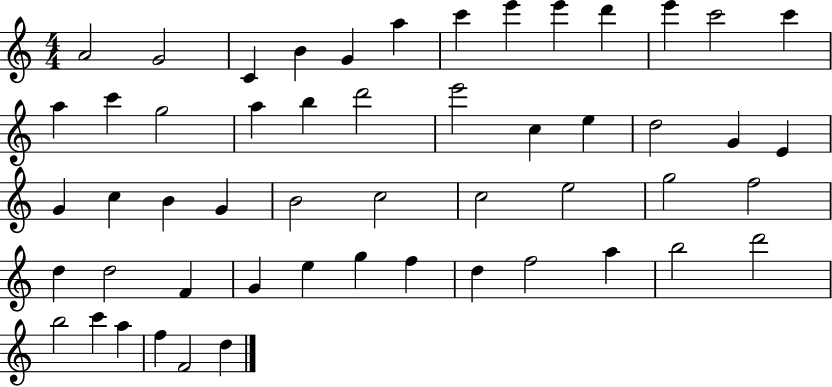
X:1
T:
M:4/4
L:1/8
K:C
A4 G4 | C2 B2 G2 a2 | c'2 e'2 e'2 d'2 | e'2 c'4 c'2 |
a2 c'2 g4 | a2 b2 d'4 | e'4 c2 e2 | d4 G2 E2 |
G2 c2 B2 G2 | B4 c4 | c4 e4 | g4 f4 |
d2 d4 F2 | G2 e2 g2 f2 | d2 f4 a2 | b4 d'4 |
b4 c'2 a2 | f2 F4 d2 |]